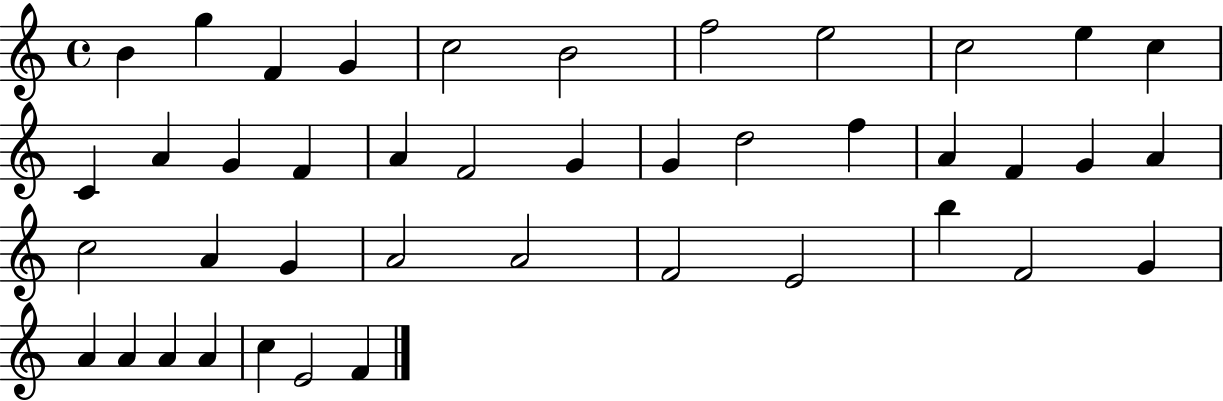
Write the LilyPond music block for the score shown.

{
  \clef treble
  \time 4/4
  \defaultTimeSignature
  \key c \major
  b'4 g''4 f'4 g'4 | c''2 b'2 | f''2 e''2 | c''2 e''4 c''4 | \break c'4 a'4 g'4 f'4 | a'4 f'2 g'4 | g'4 d''2 f''4 | a'4 f'4 g'4 a'4 | \break c''2 a'4 g'4 | a'2 a'2 | f'2 e'2 | b''4 f'2 g'4 | \break a'4 a'4 a'4 a'4 | c''4 e'2 f'4 | \bar "|."
}